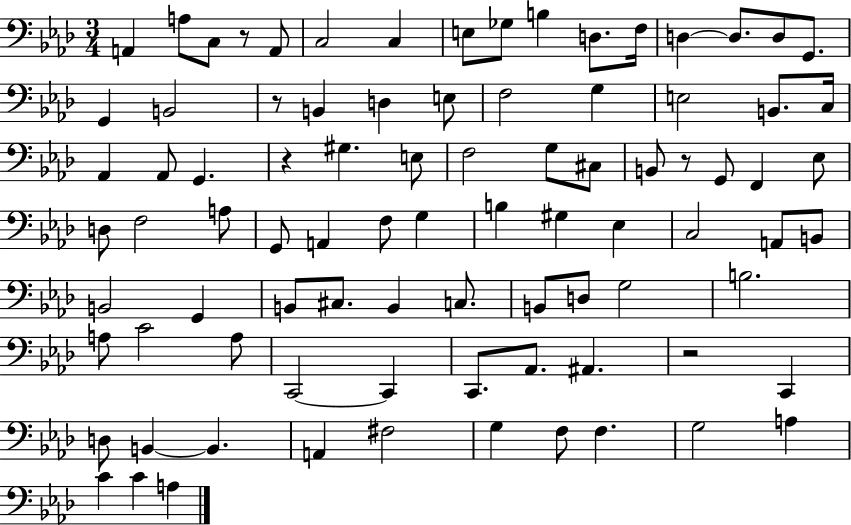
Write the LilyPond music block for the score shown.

{
  \clef bass
  \numericTimeSignature
  \time 3/4
  \key aes \major
  a,4 a8 c8 r8 a,8 | c2 c4 | e8 ges8 b4 d8. f16 | d4~ d8. d8 g,8. | \break g,4 b,2 | r8 b,4 d4 e8 | f2 g4 | e2 b,8. c16 | \break aes,4 aes,8 g,4. | r4 gis4. e8 | f2 g8 cis8 | b,8 r8 g,8 f,4 ees8 | \break d8 f2 a8 | g,8 a,4 f8 g4 | b4 gis4 ees4 | c2 a,8 b,8 | \break b,2 g,4 | b,8 cis8. b,4 c8. | b,8 d8 g2 | b2. | \break a8 c'2 a8 | c,2~ c,4 | c,8. aes,8. ais,4. | r2 c,4 | \break d8 b,4~ b,4. | a,4 fis2 | g4 f8 f4. | g2 a4 | \break c'4 c'4 a4 | \bar "|."
}